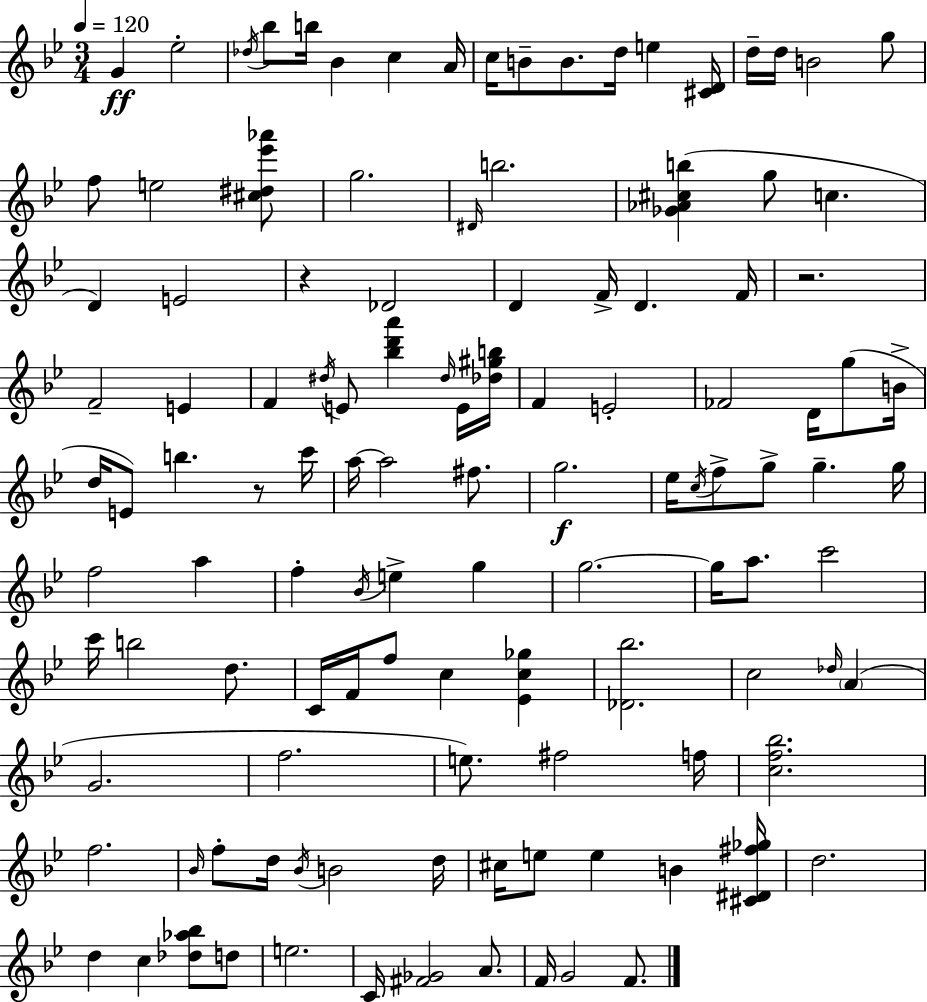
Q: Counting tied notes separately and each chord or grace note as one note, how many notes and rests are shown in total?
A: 118